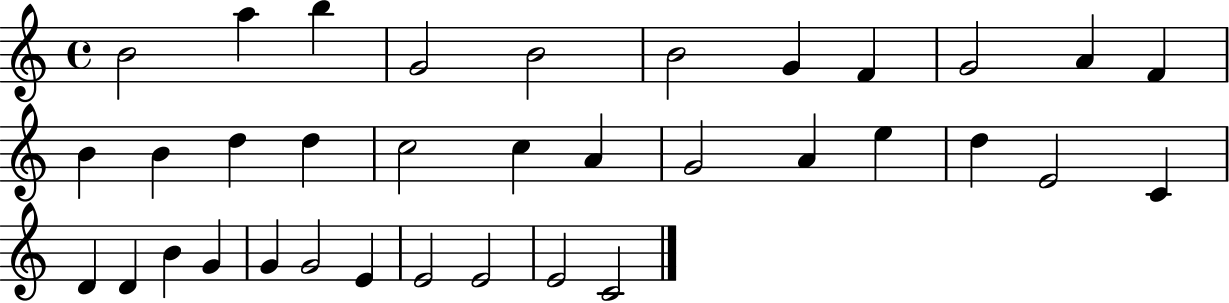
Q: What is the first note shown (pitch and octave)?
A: B4